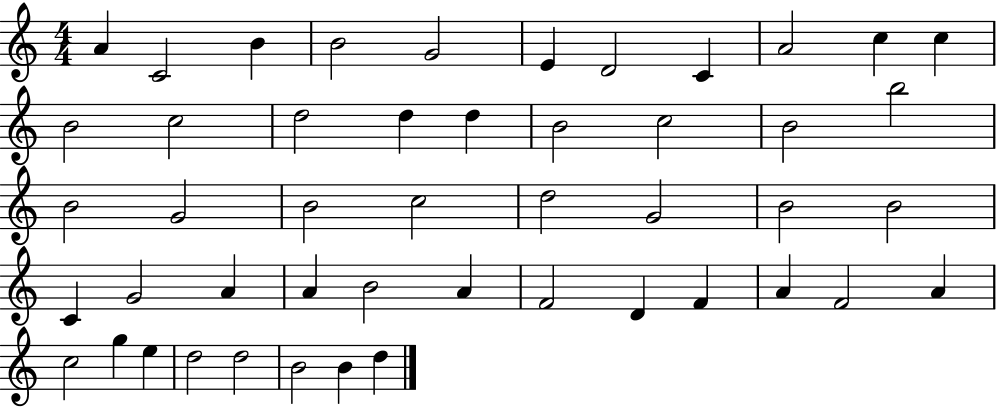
X:1
T:
M:4/4
L:1/8
K:C
A2 C4 B2 | B4 G4 | E2 D4 C2 | A4 c2 c2 |
B4 c4 | d4 d2 d2 | B4 c4 | B4 b4 |
B4 G4 | B4 c4 | d4 G4 | B4 B4 |
C2 G4 A2 | A2 B4 A2 | F4 D2 F2 | A2 F4 A2 |
c4 g2 e2 | d4 d4 | B4 B2 d2 |]